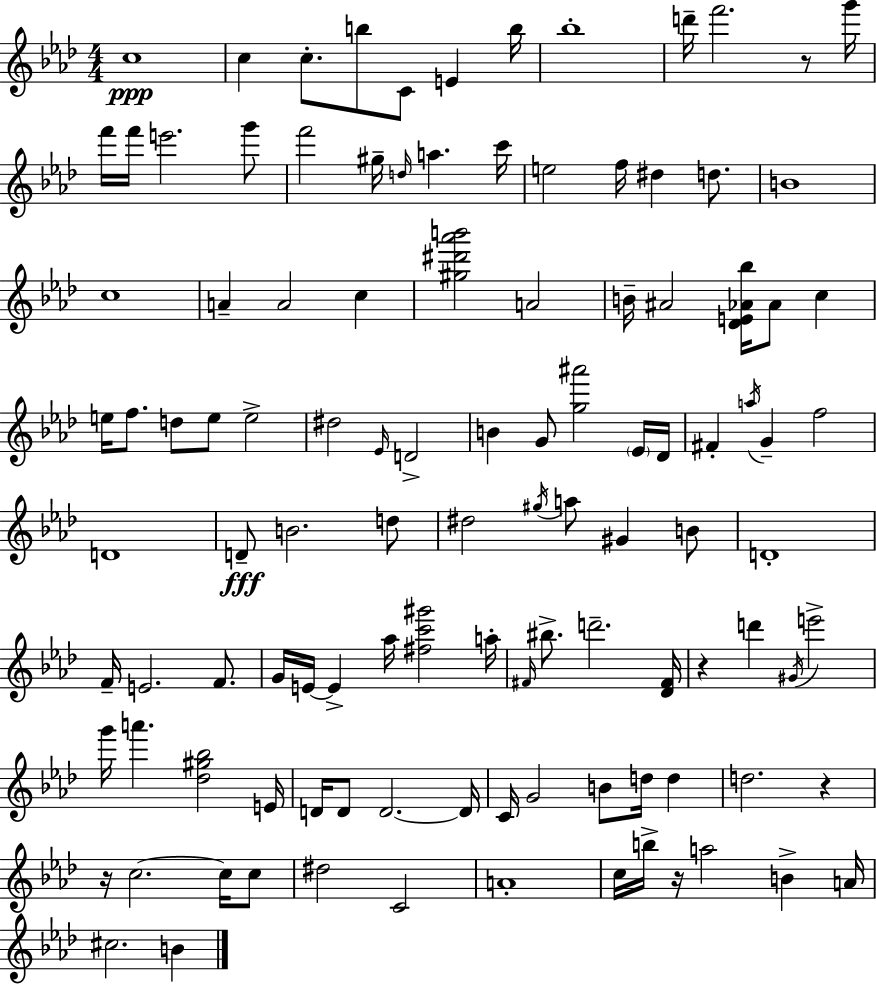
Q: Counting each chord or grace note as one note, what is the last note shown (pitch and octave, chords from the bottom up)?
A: B4